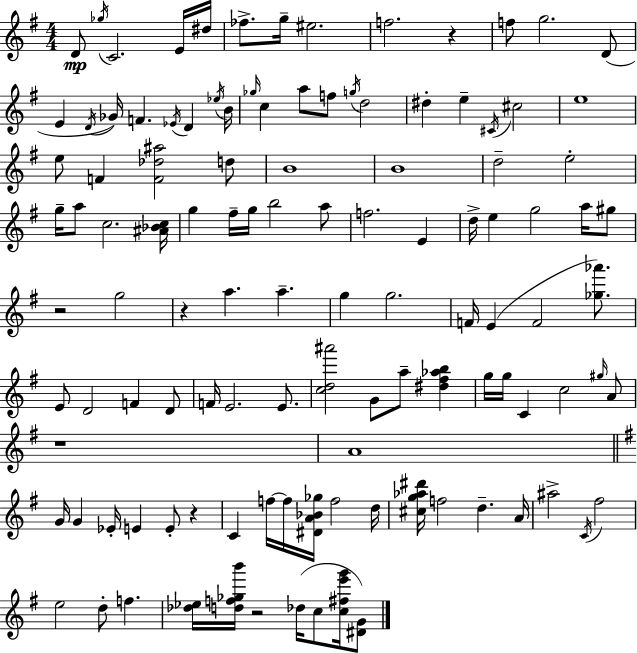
X:1
T:
M:4/4
L:1/8
K:Em
!mp!D {/_g/2} C6 E/2 ^d/2 | !accent!_f3/2 !tenuto!g/2 ^e6 | =f6 z2 | =f g6 (D |
E2 {/D/2} _G/2) =F3 {/_E/2} D2 {/_e/2} B/2 | {_g/2} c2 a =f {/=g/2} d4 | .^d2 !tenuto!e2 {/^C/2} ^c4 | e8 |
e =F2 [=F_d^a]4 =d | B8 | B8 | !tenuto!d4 .e4 |
!tenuto!g/2 a c6 [^A_Bc]/2 | g2 !tenuto!f/2 g/2 b4 a | =f6 E2 | !accent!d/2 e2 g4 a/2 ^g |
z4 g4 | z2 a3 !tenuto!a3 | g2 g6 | =F/2 (E2 =F4 [_g_a']3/2) |
E D4 =F2 D | =F/2 E6 E3/2 | [cd^a']4 G !tenuto!=a [^df_ab]2 | g/2 g/2 C2 c4 {^g/2} A |
z8 | A8 ||
K:Em
G/2 G2 ._E/2 =E2 .=E z2 | C2 =f/2- =f/2 [^DA_B_g]/2 =f4 =d/2 | [^cg_a^d']/2 =f4 !tenuto!=d3 =A/2 | !accent!^a4 {/C/2} f4 |
e4 .d =f3 | [_d_e]/2 [=d=f_gb']/2 z4 (_d/2 c [c^f=e'=g']/2 [^D=G]) |]